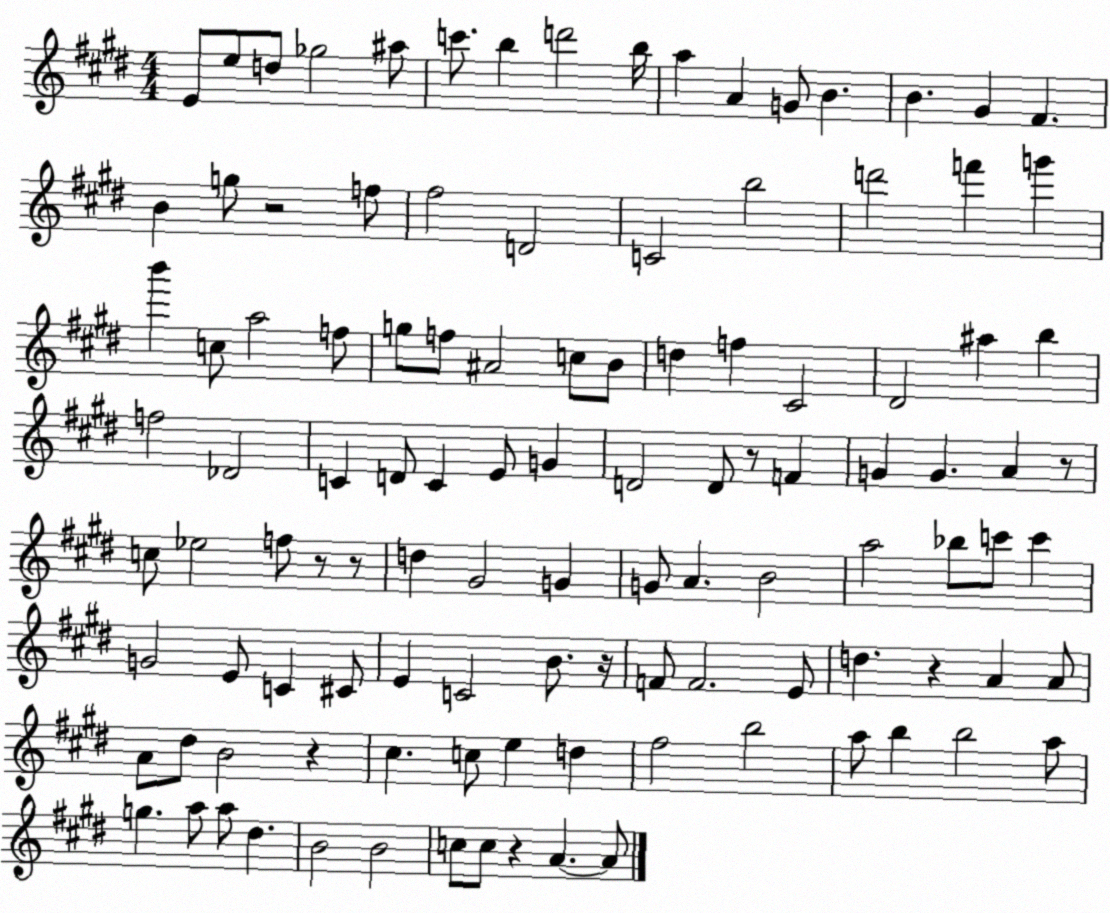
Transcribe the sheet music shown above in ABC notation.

X:1
T:
M:4/4
L:1/8
K:E
E e =d _g4 ^a | =c'3/2 b2 =d'4 b/2 | a2 A2 =G B3 | B3 G2 F3 |
B2 =g z4 =f | f4 =D4 | =C4 b4 | =d'4 =f'2 =g'2 |
b'2 =c a4 =f | =g =f ^A4 =c B | =d2 =f2 C4 | D4 ^a2 b2 |
=f4 _D4 | =C2 =D =C2 E =G2 | =D4 =D z =F2 | =G2 =G3 A2 z |
=c _e4 =f z z | =d2 G4 =G2 | =G A3 B4 | a4 _b =c' =c'2 |
=G4 E =C2 ^C | E2 =C4 B3/2 z/2 | =F =F6 E | =d3 z2 A2 A |
A d B4 z2 | c3 =c e2 =d2 | f4 b4 | a b2 b4 a |
=g3 a a d3 | B4 B4 | =c =c z2 A3- A |]